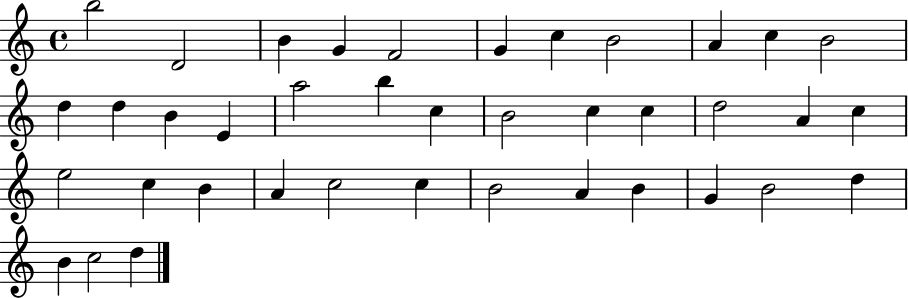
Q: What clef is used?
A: treble